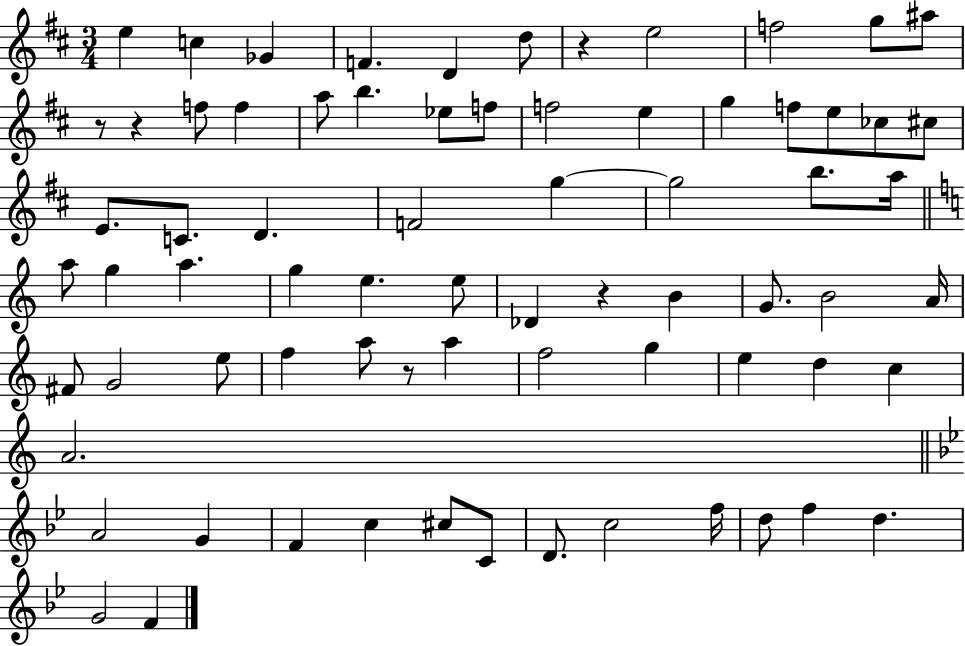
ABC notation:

X:1
T:
M:3/4
L:1/8
K:D
e2 =c2 _G2 | =F3 D2 d | z2 e4 | =f4 g ^a |
z z2 =f =f2 | a b3 _e =f | =f4 e2 | g2 =f e _c ^c |
E3/2 =C3/2 D3 | =F4 g2- | g4 b3/2 a/2 ||
K:Am
a g2 a3 | g2 e3 e | _D2 z2 B2 | G3/2 B4 A/2 |
^F G4 e | f2 a z a2 | f4 g2 | e2 d2 c2 |
A6 ||
K:Bb
A4 G2 | F2 c2 ^c =C | D3/2 c4 f/2 | d f2 d3 |
G4 F2 |]